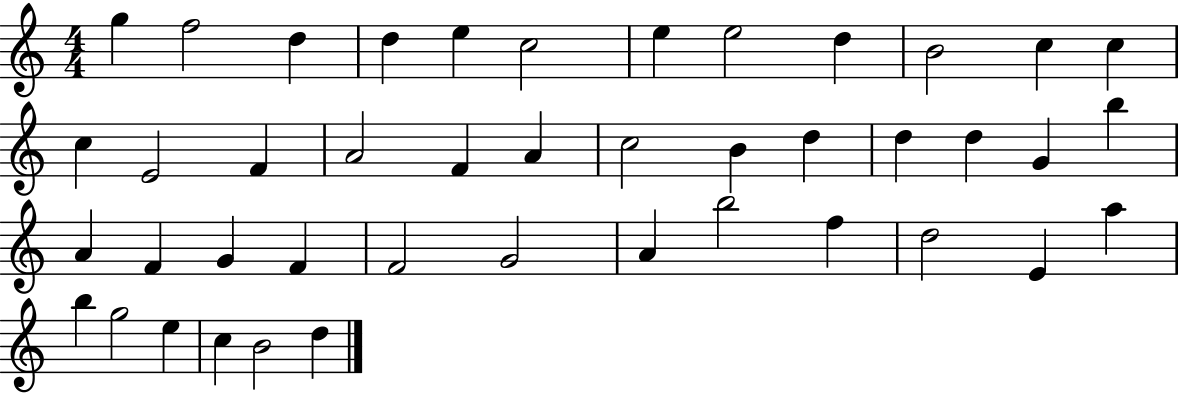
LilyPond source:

{
  \clef treble
  \numericTimeSignature
  \time 4/4
  \key c \major
  g''4 f''2 d''4 | d''4 e''4 c''2 | e''4 e''2 d''4 | b'2 c''4 c''4 | \break c''4 e'2 f'4 | a'2 f'4 a'4 | c''2 b'4 d''4 | d''4 d''4 g'4 b''4 | \break a'4 f'4 g'4 f'4 | f'2 g'2 | a'4 b''2 f''4 | d''2 e'4 a''4 | \break b''4 g''2 e''4 | c''4 b'2 d''4 | \bar "|."
}